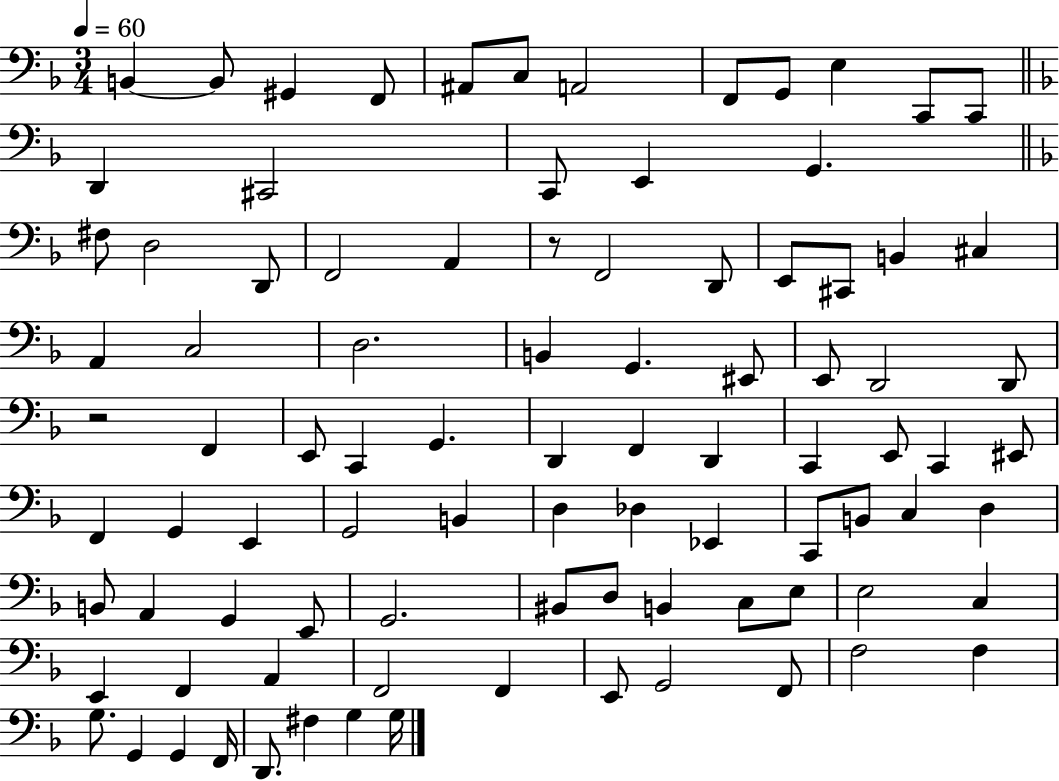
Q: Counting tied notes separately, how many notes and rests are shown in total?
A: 92